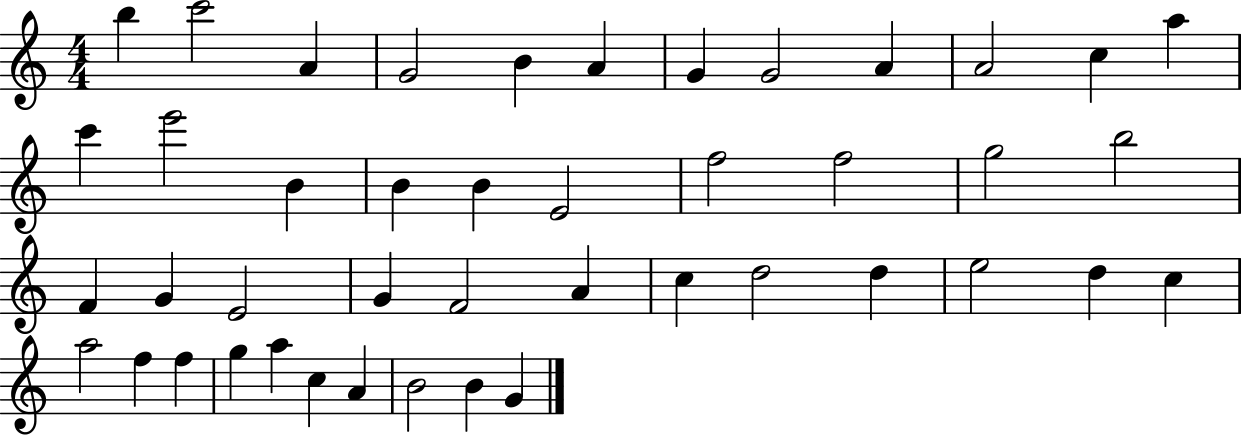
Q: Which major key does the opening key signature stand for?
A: C major